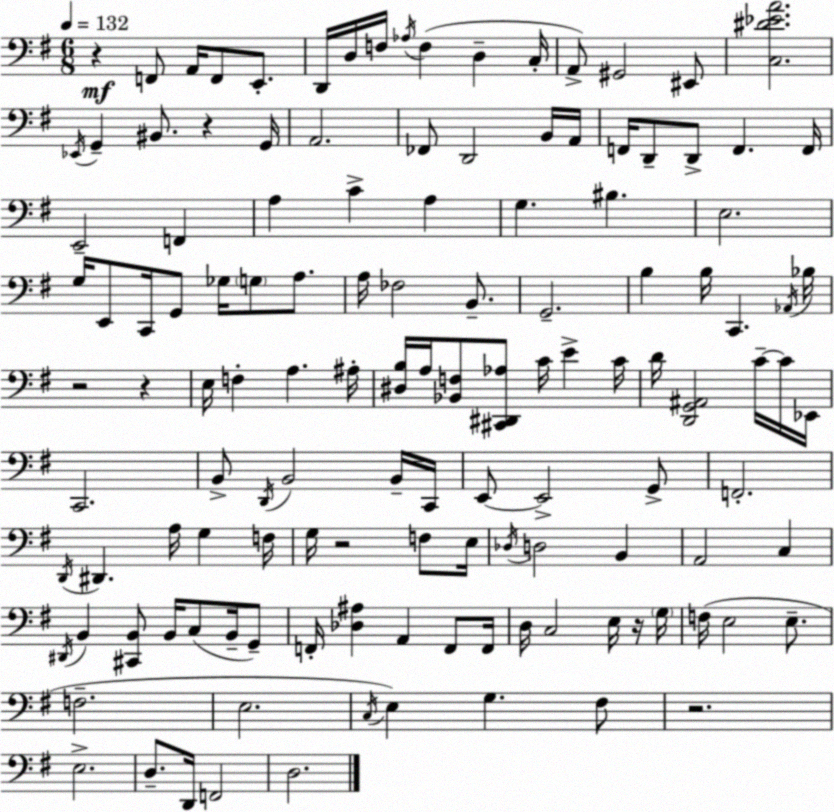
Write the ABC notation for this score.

X:1
T:
M:6/8
L:1/8
Q:1/4=132
K:Em clef=bass
!mf!z2 =F,, A,,/2 =F,, .E,,3/2 | D,,/2 D,/2 =F,/2 {/_A,/2} (=F,2 !tenuto!D,2 .C,/2 | !accent!A,,) ^G,,4 ^E,, | [C,^D_EA]6 |
{/_E,,/2} !tenuto!G,,2 ^B,,3/2 z2 G,,/2 | A,,6 | _F,, D,,4 B,,/2 A,,/2 | =F,,/2 !tenuto!D,, !accent!D,, =F,,3 =F,,/2 |
!tenuto!E,,4 =F,,2 | A,2 !accent!C2 A,2 | G,3 ^B,3 | E,6 |
G,/2 E,, C,,/2 G,, _G,/2 =G, A,3/2 | A,/2 _F,4 !tenuto!B,,3/2 | !tenuto!G,,6 | B,2 B,/2 C,,3 {/_A,,/2} _B,/2 |
z4 z2 | E,/2 .=F,2 A,3 .^A,/2 | [^D,B,]/2 A,/2 [_B,,=F,] [^C,,^D,,_A,] =C/2 !accent!E2 =C/2 | D/2 [D,,G,,^A,,]4 !tenuto!C/2- C/2 _E,,/2 |
C,,6 | !accent!B,, {/D,,/2} B,,4 !tenuto!B,,/2 C,,/2 | E,,- !accent!E,,4 !accent!G,, | .=F,,6 |
{/D,,/2} ^D,,3 A,/2 G,2 =F,/2 | G,/2 z4 =F, E,/2 | {/_D,/2} =D,4 B,,2 | A,,4 C,2 |
{/^D,,/2} B,,2 [^C,,B,,] B,,/2 (=C, !tenuto!B,,/2 !tenuto!G,,) | .=F,,/2 [_D,^A,]2 =A,,2 =F,, =F,,/2 | D,/2 C,4 E,/2 z/2 G,/2 | (=F,/2 E,4 !tenuto!E,3/2 |
!tenuto!=F,6 | E,6 | {/C,/2} E,2) G,3 F, | z6 |
!accent!E,6 | !tenuto!D,3/2 D,,/2 =F,,4 | D,6 |]